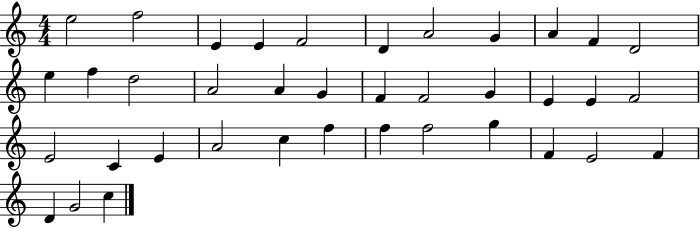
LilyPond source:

{
  \clef treble
  \numericTimeSignature
  \time 4/4
  \key c \major
  e''2 f''2 | e'4 e'4 f'2 | d'4 a'2 g'4 | a'4 f'4 d'2 | \break e''4 f''4 d''2 | a'2 a'4 g'4 | f'4 f'2 g'4 | e'4 e'4 f'2 | \break e'2 c'4 e'4 | a'2 c''4 f''4 | f''4 f''2 g''4 | f'4 e'2 f'4 | \break d'4 g'2 c''4 | \bar "|."
}